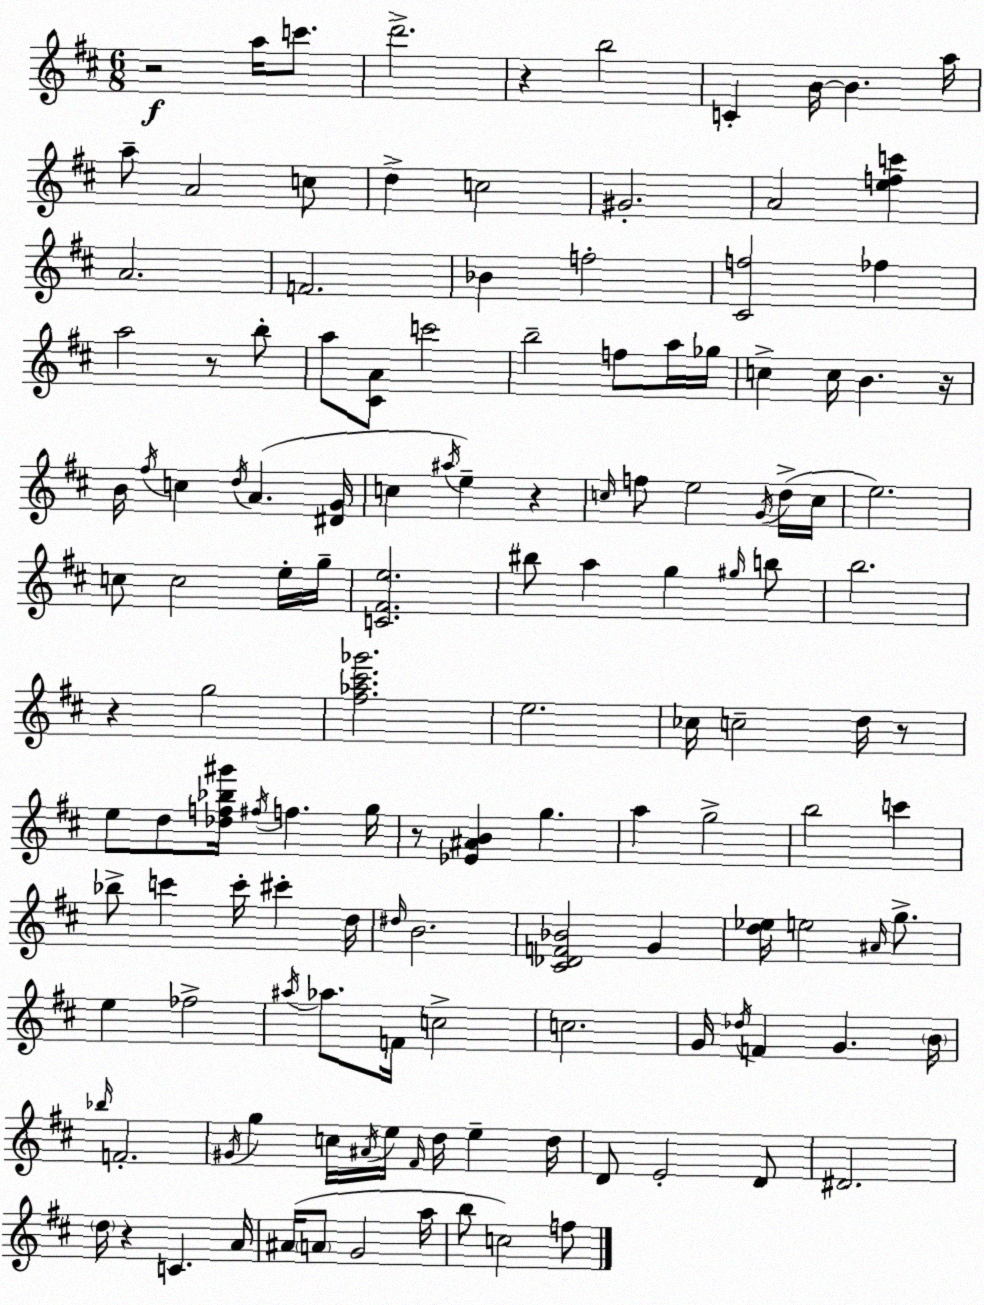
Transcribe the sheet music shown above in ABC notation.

X:1
T:
M:6/8
L:1/8
K:D
!f!z4 a/2 =c'3/2 | !accent!d'6 | z2 b4 | .=C2 B/2- B3 a/2 |
!tenuto!a A4 =c | !accent!d2 =c4 | .^G6 | A4 [e=f=c']2 |
A6 | =F6 | _B2 .=f4 | [C=f]4 _f2 |
a4 z .b | a [CA] =c'4 | !tenuto!b4 =f a/2 _g/2 | !accent!=c2 =c/2 B3 z/2 |
B/2 {/f/2} =c2 {/d/2} (A3 [^DG]/2 | =c2 {/^a/2} !tenuto!e2) z2 | {=c/2} =f e4 {/G/2} (!accent!d/2 =c/2 | e6) |
=c =c4 .e/2 !tenuto!g/2 | [=CFe]6 | ^b a2 g2 {^g/2} =b | b6 |
z2 g4 | [f_ac'_g']6 | e6 | _c/2 !tenuto!=c4 d/2 z |
e d [_d=f_b^g']/2 {/^f/2} =f3 =g/2 | z [_E^AB]2 g3 | a2 !accent!g4 | b4 =c'2 |
!accent!_b =c'2 .=c'/2 .^c'2 d/2 | {^d/2} B6 | [C_D=F_B]4 G2 | [d_e]/2 =e4 {^A/2} !accent!g3/2 |
e2 !accent!_f4 | {/^a/2} _a3/2 =F/2 !accent!=c4 | =c6 | G/2 {/_d/2} =F2 G3 B/2 |
{_b/2} .=F6 | {/^G/2} =g2 =c/2 {/^A/2} e/2 {F/2} d/2 !tenuto!e2 d/2 | D .E4 D | ^D6 |
d/2 z2 =C3 A/2 | (^A/2 =A G4 =a/2 | b =c4) =f |]